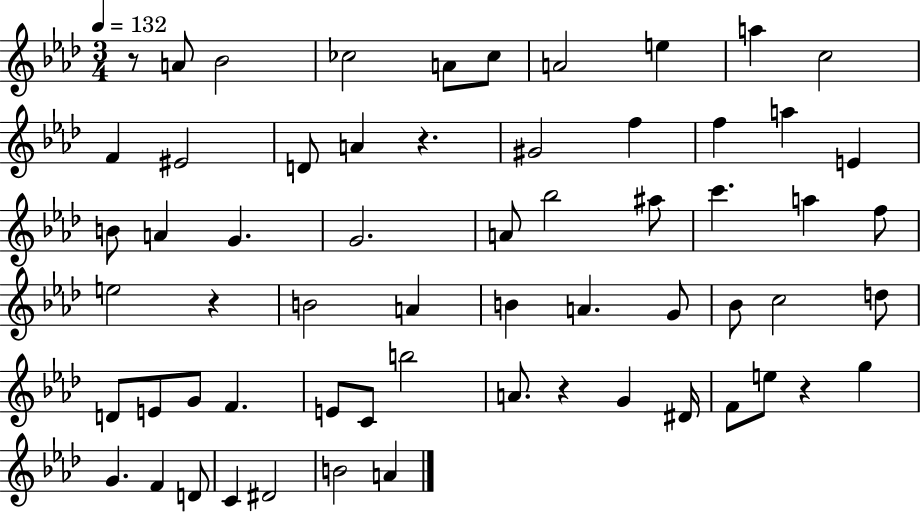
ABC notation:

X:1
T:
M:3/4
L:1/8
Q:1/4=132
K:Ab
z =A B4 | _c4 =A _c | =A4 =e2 | =a2 c4 |
F2 ^E4 | =D =A2 z3 | ^G4 f2 | f2 =a2 =E2 |
=B =A2 G3 | G6 | =A b4 ^a | c'3 =a2 f |
=e4 z2 | =B4 =A2 | =B2 =A3 G | B c4 =d |
=D =E G F3 | =E C =b4 | =A3/2 z2 G2 ^D/2 | F =e z2 g2 |
G3 F2 =D | C2 ^D4 | =B4 =A2 |]